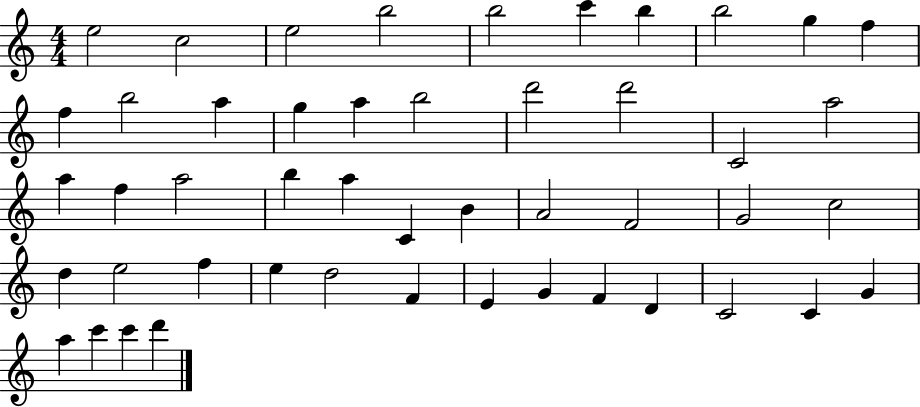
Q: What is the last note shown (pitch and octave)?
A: D6